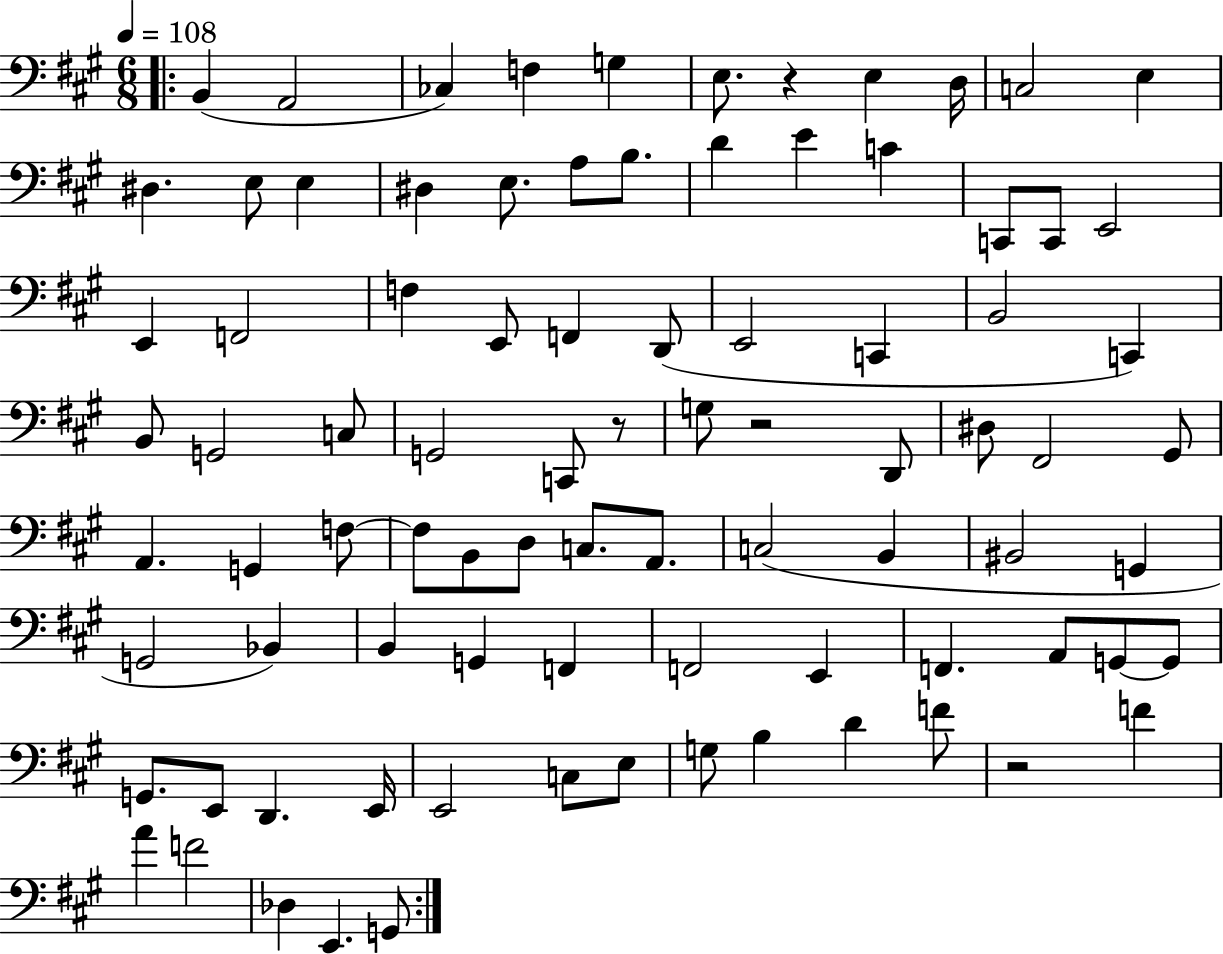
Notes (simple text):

B2/q A2/h Cb3/q F3/q G3/q E3/e. R/q E3/q D3/s C3/h E3/q D#3/q. E3/e E3/q D#3/q E3/e. A3/e B3/e. D4/q E4/q C4/q C2/e C2/e E2/h E2/q F2/h F3/q E2/e F2/q D2/e E2/h C2/q B2/h C2/q B2/e G2/h C3/e G2/h C2/e R/e G3/e R/h D2/e D#3/e F#2/h G#2/e A2/q. G2/q F3/e F3/e B2/e D3/e C3/e. A2/e. C3/h B2/q B#2/h G2/q G2/h Bb2/q B2/q G2/q F2/q F2/h E2/q F2/q. A2/e G2/e G2/e G2/e. E2/e D2/q. E2/s E2/h C3/e E3/e G3/e B3/q D4/q F4/e R/h F4/q A4/q F4/h Db3/q E2/q. G2/e